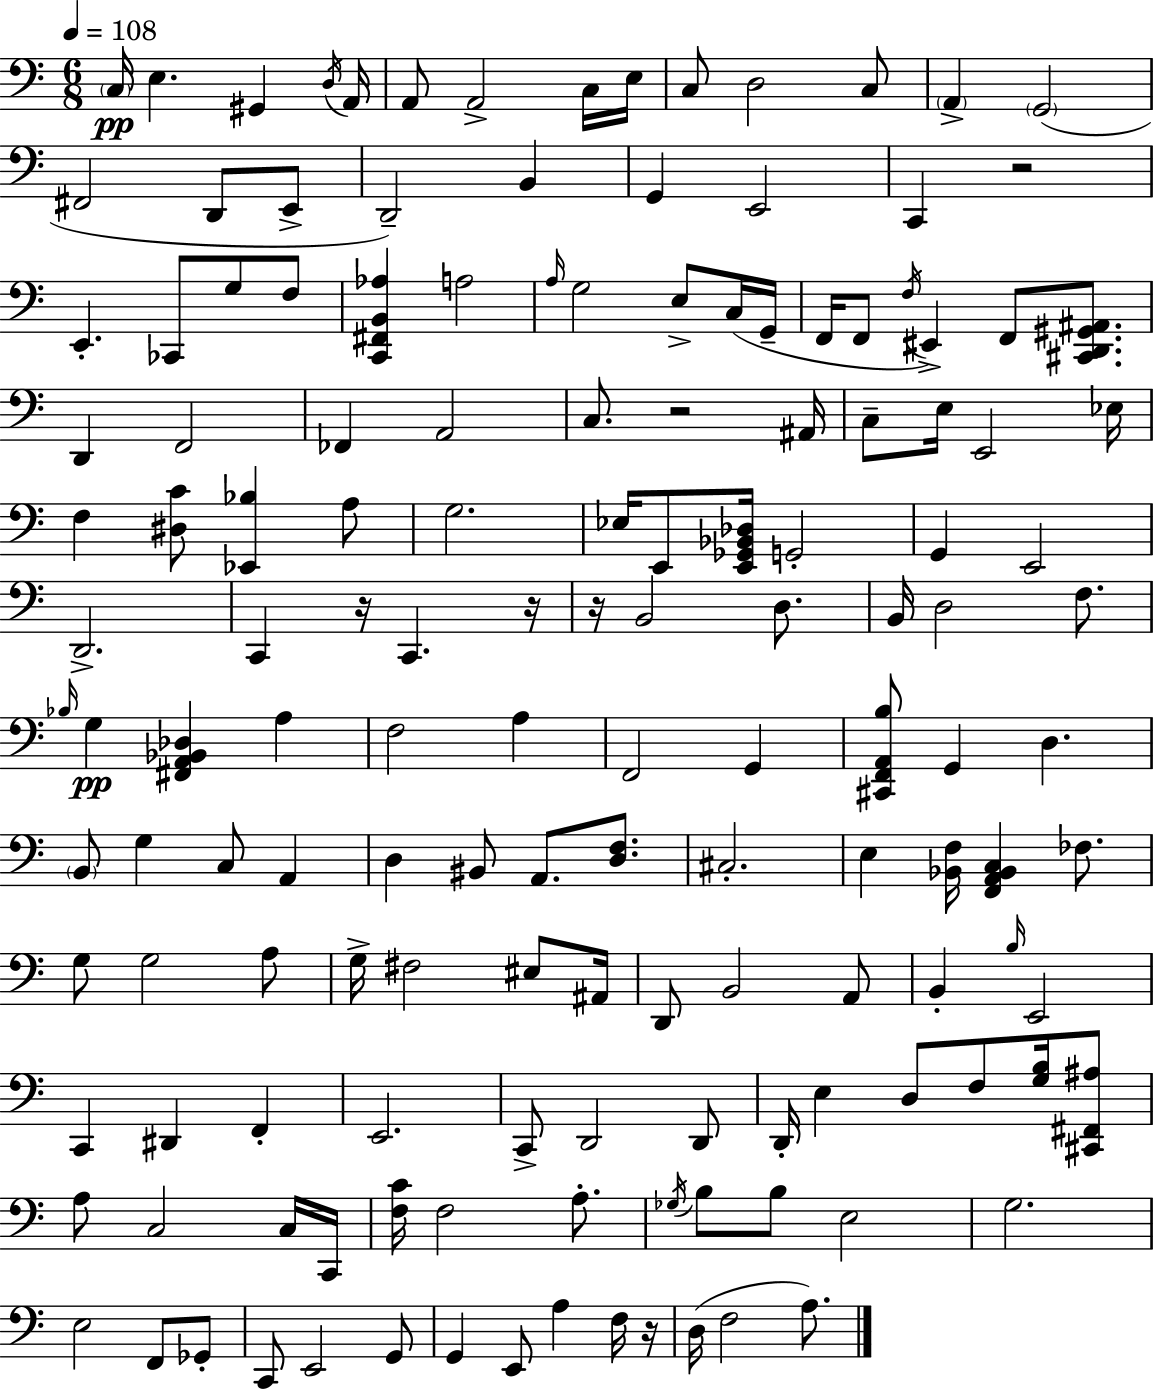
X:1
T:
M:6/8
L:1/8
Q:1/4=108
K:Am clef=bass
!pp!C,/2 E,3 ^G,,2 {/D,/2} A,,/2 | A,, !accent!A,,4 C,/2 E,/2 | C, D,4 C, | !accent!A,,2 (G,,4 |
^F,,4 D,, !accent!E,, | !tenuto!D,,4) B,,2 | G,,2 E,,4 | C,,2 z4 |
.E,,3 _C,, G, F, | [C,,^F,,B,,_A,]2 =A,4 | {A,/2} G,4 !accent!E, (C,/2 !tenuto!G,,/2 | F,,/2 F,, {/F,/2} !accent!^E,,2) F,, [^C,,D,,^G,,^A,,]3/2 |
D,,2 F,,4 | _F,,2 A,,4 | C,3/2 z4 ^A,,/2 | !tenuto!C, E,/2 E,,4 _E,/2 |
F,2 [^D,C] [_E,,_B,]2 A, | G,6 | _E,/2 =E,, [=E,,_G,,_B,,_D,]/2 .=G,,4 | G,,2 E,,4 |
!accent!D,,6 | C,,2 z/2 C,,3 z/2 | z/2 B,,4 D,3/2 | B,,/2 D,4 F,3/2 |
{_B,/2} !pp!G,2 [^F,,A,,_B,,_D,]2 A,2 | F,4 A,2 | F,,4 G,,2 | [^C,,F,,A,,B,] G,,2 D,3 |
B,, G,2 C, A,,2 | D,2 ^B,, A,,3/2 [D,F,]3/2 | .^C,6 | E,2 [_B,,F,]/2 [F,,A,,_B,,C,]2 _F,3/2 |
G, G,4 A, | !accent!G,/2 ^F,4 ^E, ^A,,/2 | D,, B,,4 A,, | .B,,2 {B,/2} E,,4 |
C,,2 ^D,,2 .F,,2 | E,,6 | !accent!C,, D,,4 D,, | .D,,/2 E,2 D, F, [G,B,]/2 [^C,,^F,,^A,] |
A, C,4 C,/2 C,,/2 | [F,C]/2 F,4 .A,3/2 | {/_G,/2} B, B, E,4 | G,6 |
E,4 F,, ._G,, | C,, E,,4 G,, | G,,2 E,, A,2 F,/2 z/2 | (D,/2 F,4 A,3/2) |]